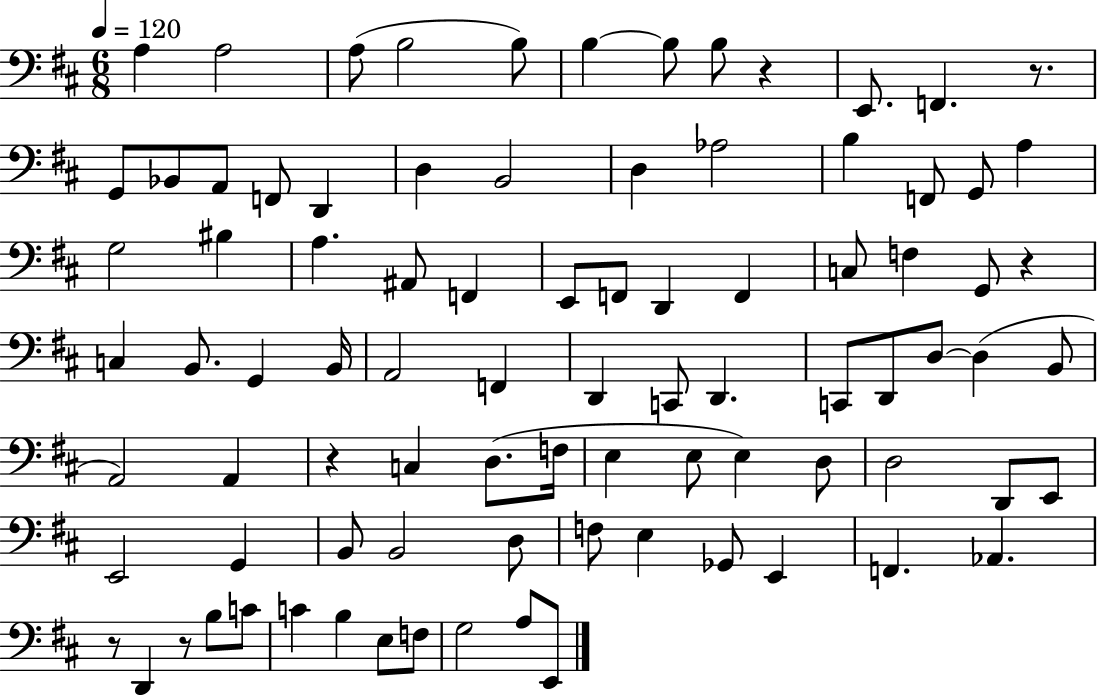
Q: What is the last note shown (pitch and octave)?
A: E2